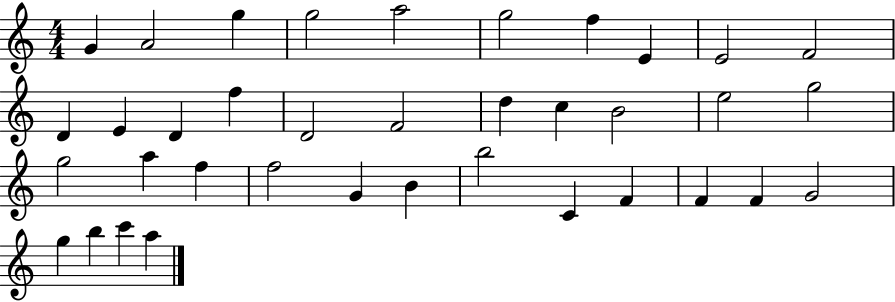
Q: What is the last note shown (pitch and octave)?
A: A5